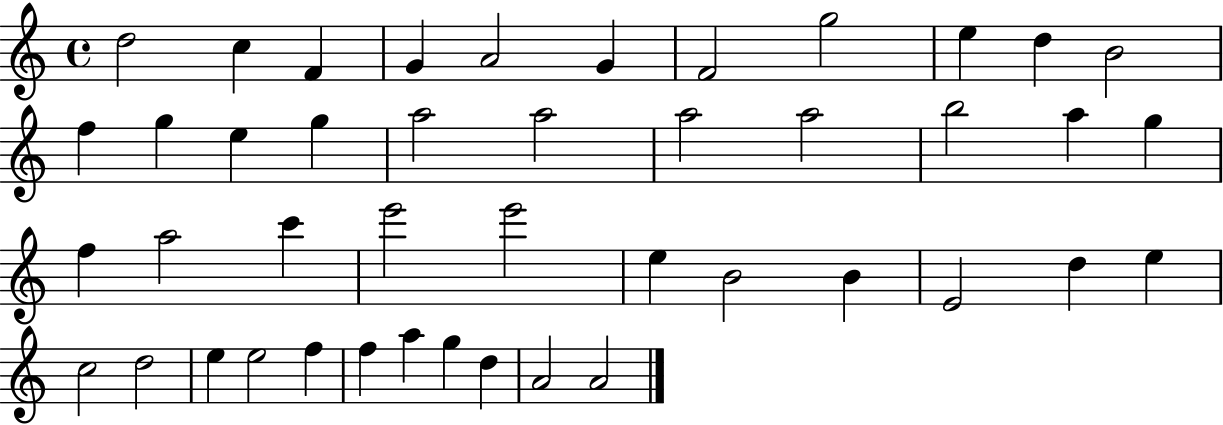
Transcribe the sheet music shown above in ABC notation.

X:1
T:
M:C
L:1/8
K:C
d4 c2 F2 | G2 A4 G2 | F4 g4 | e2 d2 B4 |
f2 g2 e2 g2 | a4 a4 | a4 a4 | b4 a2 g2 |
f2 a4 c'2 | e'4 e'4 | e2 B4 B2 | E4 d2 e2 |
c4 d4 | e2 e4 f2 | f2 a2 g2 d2 | A4 A4 |]